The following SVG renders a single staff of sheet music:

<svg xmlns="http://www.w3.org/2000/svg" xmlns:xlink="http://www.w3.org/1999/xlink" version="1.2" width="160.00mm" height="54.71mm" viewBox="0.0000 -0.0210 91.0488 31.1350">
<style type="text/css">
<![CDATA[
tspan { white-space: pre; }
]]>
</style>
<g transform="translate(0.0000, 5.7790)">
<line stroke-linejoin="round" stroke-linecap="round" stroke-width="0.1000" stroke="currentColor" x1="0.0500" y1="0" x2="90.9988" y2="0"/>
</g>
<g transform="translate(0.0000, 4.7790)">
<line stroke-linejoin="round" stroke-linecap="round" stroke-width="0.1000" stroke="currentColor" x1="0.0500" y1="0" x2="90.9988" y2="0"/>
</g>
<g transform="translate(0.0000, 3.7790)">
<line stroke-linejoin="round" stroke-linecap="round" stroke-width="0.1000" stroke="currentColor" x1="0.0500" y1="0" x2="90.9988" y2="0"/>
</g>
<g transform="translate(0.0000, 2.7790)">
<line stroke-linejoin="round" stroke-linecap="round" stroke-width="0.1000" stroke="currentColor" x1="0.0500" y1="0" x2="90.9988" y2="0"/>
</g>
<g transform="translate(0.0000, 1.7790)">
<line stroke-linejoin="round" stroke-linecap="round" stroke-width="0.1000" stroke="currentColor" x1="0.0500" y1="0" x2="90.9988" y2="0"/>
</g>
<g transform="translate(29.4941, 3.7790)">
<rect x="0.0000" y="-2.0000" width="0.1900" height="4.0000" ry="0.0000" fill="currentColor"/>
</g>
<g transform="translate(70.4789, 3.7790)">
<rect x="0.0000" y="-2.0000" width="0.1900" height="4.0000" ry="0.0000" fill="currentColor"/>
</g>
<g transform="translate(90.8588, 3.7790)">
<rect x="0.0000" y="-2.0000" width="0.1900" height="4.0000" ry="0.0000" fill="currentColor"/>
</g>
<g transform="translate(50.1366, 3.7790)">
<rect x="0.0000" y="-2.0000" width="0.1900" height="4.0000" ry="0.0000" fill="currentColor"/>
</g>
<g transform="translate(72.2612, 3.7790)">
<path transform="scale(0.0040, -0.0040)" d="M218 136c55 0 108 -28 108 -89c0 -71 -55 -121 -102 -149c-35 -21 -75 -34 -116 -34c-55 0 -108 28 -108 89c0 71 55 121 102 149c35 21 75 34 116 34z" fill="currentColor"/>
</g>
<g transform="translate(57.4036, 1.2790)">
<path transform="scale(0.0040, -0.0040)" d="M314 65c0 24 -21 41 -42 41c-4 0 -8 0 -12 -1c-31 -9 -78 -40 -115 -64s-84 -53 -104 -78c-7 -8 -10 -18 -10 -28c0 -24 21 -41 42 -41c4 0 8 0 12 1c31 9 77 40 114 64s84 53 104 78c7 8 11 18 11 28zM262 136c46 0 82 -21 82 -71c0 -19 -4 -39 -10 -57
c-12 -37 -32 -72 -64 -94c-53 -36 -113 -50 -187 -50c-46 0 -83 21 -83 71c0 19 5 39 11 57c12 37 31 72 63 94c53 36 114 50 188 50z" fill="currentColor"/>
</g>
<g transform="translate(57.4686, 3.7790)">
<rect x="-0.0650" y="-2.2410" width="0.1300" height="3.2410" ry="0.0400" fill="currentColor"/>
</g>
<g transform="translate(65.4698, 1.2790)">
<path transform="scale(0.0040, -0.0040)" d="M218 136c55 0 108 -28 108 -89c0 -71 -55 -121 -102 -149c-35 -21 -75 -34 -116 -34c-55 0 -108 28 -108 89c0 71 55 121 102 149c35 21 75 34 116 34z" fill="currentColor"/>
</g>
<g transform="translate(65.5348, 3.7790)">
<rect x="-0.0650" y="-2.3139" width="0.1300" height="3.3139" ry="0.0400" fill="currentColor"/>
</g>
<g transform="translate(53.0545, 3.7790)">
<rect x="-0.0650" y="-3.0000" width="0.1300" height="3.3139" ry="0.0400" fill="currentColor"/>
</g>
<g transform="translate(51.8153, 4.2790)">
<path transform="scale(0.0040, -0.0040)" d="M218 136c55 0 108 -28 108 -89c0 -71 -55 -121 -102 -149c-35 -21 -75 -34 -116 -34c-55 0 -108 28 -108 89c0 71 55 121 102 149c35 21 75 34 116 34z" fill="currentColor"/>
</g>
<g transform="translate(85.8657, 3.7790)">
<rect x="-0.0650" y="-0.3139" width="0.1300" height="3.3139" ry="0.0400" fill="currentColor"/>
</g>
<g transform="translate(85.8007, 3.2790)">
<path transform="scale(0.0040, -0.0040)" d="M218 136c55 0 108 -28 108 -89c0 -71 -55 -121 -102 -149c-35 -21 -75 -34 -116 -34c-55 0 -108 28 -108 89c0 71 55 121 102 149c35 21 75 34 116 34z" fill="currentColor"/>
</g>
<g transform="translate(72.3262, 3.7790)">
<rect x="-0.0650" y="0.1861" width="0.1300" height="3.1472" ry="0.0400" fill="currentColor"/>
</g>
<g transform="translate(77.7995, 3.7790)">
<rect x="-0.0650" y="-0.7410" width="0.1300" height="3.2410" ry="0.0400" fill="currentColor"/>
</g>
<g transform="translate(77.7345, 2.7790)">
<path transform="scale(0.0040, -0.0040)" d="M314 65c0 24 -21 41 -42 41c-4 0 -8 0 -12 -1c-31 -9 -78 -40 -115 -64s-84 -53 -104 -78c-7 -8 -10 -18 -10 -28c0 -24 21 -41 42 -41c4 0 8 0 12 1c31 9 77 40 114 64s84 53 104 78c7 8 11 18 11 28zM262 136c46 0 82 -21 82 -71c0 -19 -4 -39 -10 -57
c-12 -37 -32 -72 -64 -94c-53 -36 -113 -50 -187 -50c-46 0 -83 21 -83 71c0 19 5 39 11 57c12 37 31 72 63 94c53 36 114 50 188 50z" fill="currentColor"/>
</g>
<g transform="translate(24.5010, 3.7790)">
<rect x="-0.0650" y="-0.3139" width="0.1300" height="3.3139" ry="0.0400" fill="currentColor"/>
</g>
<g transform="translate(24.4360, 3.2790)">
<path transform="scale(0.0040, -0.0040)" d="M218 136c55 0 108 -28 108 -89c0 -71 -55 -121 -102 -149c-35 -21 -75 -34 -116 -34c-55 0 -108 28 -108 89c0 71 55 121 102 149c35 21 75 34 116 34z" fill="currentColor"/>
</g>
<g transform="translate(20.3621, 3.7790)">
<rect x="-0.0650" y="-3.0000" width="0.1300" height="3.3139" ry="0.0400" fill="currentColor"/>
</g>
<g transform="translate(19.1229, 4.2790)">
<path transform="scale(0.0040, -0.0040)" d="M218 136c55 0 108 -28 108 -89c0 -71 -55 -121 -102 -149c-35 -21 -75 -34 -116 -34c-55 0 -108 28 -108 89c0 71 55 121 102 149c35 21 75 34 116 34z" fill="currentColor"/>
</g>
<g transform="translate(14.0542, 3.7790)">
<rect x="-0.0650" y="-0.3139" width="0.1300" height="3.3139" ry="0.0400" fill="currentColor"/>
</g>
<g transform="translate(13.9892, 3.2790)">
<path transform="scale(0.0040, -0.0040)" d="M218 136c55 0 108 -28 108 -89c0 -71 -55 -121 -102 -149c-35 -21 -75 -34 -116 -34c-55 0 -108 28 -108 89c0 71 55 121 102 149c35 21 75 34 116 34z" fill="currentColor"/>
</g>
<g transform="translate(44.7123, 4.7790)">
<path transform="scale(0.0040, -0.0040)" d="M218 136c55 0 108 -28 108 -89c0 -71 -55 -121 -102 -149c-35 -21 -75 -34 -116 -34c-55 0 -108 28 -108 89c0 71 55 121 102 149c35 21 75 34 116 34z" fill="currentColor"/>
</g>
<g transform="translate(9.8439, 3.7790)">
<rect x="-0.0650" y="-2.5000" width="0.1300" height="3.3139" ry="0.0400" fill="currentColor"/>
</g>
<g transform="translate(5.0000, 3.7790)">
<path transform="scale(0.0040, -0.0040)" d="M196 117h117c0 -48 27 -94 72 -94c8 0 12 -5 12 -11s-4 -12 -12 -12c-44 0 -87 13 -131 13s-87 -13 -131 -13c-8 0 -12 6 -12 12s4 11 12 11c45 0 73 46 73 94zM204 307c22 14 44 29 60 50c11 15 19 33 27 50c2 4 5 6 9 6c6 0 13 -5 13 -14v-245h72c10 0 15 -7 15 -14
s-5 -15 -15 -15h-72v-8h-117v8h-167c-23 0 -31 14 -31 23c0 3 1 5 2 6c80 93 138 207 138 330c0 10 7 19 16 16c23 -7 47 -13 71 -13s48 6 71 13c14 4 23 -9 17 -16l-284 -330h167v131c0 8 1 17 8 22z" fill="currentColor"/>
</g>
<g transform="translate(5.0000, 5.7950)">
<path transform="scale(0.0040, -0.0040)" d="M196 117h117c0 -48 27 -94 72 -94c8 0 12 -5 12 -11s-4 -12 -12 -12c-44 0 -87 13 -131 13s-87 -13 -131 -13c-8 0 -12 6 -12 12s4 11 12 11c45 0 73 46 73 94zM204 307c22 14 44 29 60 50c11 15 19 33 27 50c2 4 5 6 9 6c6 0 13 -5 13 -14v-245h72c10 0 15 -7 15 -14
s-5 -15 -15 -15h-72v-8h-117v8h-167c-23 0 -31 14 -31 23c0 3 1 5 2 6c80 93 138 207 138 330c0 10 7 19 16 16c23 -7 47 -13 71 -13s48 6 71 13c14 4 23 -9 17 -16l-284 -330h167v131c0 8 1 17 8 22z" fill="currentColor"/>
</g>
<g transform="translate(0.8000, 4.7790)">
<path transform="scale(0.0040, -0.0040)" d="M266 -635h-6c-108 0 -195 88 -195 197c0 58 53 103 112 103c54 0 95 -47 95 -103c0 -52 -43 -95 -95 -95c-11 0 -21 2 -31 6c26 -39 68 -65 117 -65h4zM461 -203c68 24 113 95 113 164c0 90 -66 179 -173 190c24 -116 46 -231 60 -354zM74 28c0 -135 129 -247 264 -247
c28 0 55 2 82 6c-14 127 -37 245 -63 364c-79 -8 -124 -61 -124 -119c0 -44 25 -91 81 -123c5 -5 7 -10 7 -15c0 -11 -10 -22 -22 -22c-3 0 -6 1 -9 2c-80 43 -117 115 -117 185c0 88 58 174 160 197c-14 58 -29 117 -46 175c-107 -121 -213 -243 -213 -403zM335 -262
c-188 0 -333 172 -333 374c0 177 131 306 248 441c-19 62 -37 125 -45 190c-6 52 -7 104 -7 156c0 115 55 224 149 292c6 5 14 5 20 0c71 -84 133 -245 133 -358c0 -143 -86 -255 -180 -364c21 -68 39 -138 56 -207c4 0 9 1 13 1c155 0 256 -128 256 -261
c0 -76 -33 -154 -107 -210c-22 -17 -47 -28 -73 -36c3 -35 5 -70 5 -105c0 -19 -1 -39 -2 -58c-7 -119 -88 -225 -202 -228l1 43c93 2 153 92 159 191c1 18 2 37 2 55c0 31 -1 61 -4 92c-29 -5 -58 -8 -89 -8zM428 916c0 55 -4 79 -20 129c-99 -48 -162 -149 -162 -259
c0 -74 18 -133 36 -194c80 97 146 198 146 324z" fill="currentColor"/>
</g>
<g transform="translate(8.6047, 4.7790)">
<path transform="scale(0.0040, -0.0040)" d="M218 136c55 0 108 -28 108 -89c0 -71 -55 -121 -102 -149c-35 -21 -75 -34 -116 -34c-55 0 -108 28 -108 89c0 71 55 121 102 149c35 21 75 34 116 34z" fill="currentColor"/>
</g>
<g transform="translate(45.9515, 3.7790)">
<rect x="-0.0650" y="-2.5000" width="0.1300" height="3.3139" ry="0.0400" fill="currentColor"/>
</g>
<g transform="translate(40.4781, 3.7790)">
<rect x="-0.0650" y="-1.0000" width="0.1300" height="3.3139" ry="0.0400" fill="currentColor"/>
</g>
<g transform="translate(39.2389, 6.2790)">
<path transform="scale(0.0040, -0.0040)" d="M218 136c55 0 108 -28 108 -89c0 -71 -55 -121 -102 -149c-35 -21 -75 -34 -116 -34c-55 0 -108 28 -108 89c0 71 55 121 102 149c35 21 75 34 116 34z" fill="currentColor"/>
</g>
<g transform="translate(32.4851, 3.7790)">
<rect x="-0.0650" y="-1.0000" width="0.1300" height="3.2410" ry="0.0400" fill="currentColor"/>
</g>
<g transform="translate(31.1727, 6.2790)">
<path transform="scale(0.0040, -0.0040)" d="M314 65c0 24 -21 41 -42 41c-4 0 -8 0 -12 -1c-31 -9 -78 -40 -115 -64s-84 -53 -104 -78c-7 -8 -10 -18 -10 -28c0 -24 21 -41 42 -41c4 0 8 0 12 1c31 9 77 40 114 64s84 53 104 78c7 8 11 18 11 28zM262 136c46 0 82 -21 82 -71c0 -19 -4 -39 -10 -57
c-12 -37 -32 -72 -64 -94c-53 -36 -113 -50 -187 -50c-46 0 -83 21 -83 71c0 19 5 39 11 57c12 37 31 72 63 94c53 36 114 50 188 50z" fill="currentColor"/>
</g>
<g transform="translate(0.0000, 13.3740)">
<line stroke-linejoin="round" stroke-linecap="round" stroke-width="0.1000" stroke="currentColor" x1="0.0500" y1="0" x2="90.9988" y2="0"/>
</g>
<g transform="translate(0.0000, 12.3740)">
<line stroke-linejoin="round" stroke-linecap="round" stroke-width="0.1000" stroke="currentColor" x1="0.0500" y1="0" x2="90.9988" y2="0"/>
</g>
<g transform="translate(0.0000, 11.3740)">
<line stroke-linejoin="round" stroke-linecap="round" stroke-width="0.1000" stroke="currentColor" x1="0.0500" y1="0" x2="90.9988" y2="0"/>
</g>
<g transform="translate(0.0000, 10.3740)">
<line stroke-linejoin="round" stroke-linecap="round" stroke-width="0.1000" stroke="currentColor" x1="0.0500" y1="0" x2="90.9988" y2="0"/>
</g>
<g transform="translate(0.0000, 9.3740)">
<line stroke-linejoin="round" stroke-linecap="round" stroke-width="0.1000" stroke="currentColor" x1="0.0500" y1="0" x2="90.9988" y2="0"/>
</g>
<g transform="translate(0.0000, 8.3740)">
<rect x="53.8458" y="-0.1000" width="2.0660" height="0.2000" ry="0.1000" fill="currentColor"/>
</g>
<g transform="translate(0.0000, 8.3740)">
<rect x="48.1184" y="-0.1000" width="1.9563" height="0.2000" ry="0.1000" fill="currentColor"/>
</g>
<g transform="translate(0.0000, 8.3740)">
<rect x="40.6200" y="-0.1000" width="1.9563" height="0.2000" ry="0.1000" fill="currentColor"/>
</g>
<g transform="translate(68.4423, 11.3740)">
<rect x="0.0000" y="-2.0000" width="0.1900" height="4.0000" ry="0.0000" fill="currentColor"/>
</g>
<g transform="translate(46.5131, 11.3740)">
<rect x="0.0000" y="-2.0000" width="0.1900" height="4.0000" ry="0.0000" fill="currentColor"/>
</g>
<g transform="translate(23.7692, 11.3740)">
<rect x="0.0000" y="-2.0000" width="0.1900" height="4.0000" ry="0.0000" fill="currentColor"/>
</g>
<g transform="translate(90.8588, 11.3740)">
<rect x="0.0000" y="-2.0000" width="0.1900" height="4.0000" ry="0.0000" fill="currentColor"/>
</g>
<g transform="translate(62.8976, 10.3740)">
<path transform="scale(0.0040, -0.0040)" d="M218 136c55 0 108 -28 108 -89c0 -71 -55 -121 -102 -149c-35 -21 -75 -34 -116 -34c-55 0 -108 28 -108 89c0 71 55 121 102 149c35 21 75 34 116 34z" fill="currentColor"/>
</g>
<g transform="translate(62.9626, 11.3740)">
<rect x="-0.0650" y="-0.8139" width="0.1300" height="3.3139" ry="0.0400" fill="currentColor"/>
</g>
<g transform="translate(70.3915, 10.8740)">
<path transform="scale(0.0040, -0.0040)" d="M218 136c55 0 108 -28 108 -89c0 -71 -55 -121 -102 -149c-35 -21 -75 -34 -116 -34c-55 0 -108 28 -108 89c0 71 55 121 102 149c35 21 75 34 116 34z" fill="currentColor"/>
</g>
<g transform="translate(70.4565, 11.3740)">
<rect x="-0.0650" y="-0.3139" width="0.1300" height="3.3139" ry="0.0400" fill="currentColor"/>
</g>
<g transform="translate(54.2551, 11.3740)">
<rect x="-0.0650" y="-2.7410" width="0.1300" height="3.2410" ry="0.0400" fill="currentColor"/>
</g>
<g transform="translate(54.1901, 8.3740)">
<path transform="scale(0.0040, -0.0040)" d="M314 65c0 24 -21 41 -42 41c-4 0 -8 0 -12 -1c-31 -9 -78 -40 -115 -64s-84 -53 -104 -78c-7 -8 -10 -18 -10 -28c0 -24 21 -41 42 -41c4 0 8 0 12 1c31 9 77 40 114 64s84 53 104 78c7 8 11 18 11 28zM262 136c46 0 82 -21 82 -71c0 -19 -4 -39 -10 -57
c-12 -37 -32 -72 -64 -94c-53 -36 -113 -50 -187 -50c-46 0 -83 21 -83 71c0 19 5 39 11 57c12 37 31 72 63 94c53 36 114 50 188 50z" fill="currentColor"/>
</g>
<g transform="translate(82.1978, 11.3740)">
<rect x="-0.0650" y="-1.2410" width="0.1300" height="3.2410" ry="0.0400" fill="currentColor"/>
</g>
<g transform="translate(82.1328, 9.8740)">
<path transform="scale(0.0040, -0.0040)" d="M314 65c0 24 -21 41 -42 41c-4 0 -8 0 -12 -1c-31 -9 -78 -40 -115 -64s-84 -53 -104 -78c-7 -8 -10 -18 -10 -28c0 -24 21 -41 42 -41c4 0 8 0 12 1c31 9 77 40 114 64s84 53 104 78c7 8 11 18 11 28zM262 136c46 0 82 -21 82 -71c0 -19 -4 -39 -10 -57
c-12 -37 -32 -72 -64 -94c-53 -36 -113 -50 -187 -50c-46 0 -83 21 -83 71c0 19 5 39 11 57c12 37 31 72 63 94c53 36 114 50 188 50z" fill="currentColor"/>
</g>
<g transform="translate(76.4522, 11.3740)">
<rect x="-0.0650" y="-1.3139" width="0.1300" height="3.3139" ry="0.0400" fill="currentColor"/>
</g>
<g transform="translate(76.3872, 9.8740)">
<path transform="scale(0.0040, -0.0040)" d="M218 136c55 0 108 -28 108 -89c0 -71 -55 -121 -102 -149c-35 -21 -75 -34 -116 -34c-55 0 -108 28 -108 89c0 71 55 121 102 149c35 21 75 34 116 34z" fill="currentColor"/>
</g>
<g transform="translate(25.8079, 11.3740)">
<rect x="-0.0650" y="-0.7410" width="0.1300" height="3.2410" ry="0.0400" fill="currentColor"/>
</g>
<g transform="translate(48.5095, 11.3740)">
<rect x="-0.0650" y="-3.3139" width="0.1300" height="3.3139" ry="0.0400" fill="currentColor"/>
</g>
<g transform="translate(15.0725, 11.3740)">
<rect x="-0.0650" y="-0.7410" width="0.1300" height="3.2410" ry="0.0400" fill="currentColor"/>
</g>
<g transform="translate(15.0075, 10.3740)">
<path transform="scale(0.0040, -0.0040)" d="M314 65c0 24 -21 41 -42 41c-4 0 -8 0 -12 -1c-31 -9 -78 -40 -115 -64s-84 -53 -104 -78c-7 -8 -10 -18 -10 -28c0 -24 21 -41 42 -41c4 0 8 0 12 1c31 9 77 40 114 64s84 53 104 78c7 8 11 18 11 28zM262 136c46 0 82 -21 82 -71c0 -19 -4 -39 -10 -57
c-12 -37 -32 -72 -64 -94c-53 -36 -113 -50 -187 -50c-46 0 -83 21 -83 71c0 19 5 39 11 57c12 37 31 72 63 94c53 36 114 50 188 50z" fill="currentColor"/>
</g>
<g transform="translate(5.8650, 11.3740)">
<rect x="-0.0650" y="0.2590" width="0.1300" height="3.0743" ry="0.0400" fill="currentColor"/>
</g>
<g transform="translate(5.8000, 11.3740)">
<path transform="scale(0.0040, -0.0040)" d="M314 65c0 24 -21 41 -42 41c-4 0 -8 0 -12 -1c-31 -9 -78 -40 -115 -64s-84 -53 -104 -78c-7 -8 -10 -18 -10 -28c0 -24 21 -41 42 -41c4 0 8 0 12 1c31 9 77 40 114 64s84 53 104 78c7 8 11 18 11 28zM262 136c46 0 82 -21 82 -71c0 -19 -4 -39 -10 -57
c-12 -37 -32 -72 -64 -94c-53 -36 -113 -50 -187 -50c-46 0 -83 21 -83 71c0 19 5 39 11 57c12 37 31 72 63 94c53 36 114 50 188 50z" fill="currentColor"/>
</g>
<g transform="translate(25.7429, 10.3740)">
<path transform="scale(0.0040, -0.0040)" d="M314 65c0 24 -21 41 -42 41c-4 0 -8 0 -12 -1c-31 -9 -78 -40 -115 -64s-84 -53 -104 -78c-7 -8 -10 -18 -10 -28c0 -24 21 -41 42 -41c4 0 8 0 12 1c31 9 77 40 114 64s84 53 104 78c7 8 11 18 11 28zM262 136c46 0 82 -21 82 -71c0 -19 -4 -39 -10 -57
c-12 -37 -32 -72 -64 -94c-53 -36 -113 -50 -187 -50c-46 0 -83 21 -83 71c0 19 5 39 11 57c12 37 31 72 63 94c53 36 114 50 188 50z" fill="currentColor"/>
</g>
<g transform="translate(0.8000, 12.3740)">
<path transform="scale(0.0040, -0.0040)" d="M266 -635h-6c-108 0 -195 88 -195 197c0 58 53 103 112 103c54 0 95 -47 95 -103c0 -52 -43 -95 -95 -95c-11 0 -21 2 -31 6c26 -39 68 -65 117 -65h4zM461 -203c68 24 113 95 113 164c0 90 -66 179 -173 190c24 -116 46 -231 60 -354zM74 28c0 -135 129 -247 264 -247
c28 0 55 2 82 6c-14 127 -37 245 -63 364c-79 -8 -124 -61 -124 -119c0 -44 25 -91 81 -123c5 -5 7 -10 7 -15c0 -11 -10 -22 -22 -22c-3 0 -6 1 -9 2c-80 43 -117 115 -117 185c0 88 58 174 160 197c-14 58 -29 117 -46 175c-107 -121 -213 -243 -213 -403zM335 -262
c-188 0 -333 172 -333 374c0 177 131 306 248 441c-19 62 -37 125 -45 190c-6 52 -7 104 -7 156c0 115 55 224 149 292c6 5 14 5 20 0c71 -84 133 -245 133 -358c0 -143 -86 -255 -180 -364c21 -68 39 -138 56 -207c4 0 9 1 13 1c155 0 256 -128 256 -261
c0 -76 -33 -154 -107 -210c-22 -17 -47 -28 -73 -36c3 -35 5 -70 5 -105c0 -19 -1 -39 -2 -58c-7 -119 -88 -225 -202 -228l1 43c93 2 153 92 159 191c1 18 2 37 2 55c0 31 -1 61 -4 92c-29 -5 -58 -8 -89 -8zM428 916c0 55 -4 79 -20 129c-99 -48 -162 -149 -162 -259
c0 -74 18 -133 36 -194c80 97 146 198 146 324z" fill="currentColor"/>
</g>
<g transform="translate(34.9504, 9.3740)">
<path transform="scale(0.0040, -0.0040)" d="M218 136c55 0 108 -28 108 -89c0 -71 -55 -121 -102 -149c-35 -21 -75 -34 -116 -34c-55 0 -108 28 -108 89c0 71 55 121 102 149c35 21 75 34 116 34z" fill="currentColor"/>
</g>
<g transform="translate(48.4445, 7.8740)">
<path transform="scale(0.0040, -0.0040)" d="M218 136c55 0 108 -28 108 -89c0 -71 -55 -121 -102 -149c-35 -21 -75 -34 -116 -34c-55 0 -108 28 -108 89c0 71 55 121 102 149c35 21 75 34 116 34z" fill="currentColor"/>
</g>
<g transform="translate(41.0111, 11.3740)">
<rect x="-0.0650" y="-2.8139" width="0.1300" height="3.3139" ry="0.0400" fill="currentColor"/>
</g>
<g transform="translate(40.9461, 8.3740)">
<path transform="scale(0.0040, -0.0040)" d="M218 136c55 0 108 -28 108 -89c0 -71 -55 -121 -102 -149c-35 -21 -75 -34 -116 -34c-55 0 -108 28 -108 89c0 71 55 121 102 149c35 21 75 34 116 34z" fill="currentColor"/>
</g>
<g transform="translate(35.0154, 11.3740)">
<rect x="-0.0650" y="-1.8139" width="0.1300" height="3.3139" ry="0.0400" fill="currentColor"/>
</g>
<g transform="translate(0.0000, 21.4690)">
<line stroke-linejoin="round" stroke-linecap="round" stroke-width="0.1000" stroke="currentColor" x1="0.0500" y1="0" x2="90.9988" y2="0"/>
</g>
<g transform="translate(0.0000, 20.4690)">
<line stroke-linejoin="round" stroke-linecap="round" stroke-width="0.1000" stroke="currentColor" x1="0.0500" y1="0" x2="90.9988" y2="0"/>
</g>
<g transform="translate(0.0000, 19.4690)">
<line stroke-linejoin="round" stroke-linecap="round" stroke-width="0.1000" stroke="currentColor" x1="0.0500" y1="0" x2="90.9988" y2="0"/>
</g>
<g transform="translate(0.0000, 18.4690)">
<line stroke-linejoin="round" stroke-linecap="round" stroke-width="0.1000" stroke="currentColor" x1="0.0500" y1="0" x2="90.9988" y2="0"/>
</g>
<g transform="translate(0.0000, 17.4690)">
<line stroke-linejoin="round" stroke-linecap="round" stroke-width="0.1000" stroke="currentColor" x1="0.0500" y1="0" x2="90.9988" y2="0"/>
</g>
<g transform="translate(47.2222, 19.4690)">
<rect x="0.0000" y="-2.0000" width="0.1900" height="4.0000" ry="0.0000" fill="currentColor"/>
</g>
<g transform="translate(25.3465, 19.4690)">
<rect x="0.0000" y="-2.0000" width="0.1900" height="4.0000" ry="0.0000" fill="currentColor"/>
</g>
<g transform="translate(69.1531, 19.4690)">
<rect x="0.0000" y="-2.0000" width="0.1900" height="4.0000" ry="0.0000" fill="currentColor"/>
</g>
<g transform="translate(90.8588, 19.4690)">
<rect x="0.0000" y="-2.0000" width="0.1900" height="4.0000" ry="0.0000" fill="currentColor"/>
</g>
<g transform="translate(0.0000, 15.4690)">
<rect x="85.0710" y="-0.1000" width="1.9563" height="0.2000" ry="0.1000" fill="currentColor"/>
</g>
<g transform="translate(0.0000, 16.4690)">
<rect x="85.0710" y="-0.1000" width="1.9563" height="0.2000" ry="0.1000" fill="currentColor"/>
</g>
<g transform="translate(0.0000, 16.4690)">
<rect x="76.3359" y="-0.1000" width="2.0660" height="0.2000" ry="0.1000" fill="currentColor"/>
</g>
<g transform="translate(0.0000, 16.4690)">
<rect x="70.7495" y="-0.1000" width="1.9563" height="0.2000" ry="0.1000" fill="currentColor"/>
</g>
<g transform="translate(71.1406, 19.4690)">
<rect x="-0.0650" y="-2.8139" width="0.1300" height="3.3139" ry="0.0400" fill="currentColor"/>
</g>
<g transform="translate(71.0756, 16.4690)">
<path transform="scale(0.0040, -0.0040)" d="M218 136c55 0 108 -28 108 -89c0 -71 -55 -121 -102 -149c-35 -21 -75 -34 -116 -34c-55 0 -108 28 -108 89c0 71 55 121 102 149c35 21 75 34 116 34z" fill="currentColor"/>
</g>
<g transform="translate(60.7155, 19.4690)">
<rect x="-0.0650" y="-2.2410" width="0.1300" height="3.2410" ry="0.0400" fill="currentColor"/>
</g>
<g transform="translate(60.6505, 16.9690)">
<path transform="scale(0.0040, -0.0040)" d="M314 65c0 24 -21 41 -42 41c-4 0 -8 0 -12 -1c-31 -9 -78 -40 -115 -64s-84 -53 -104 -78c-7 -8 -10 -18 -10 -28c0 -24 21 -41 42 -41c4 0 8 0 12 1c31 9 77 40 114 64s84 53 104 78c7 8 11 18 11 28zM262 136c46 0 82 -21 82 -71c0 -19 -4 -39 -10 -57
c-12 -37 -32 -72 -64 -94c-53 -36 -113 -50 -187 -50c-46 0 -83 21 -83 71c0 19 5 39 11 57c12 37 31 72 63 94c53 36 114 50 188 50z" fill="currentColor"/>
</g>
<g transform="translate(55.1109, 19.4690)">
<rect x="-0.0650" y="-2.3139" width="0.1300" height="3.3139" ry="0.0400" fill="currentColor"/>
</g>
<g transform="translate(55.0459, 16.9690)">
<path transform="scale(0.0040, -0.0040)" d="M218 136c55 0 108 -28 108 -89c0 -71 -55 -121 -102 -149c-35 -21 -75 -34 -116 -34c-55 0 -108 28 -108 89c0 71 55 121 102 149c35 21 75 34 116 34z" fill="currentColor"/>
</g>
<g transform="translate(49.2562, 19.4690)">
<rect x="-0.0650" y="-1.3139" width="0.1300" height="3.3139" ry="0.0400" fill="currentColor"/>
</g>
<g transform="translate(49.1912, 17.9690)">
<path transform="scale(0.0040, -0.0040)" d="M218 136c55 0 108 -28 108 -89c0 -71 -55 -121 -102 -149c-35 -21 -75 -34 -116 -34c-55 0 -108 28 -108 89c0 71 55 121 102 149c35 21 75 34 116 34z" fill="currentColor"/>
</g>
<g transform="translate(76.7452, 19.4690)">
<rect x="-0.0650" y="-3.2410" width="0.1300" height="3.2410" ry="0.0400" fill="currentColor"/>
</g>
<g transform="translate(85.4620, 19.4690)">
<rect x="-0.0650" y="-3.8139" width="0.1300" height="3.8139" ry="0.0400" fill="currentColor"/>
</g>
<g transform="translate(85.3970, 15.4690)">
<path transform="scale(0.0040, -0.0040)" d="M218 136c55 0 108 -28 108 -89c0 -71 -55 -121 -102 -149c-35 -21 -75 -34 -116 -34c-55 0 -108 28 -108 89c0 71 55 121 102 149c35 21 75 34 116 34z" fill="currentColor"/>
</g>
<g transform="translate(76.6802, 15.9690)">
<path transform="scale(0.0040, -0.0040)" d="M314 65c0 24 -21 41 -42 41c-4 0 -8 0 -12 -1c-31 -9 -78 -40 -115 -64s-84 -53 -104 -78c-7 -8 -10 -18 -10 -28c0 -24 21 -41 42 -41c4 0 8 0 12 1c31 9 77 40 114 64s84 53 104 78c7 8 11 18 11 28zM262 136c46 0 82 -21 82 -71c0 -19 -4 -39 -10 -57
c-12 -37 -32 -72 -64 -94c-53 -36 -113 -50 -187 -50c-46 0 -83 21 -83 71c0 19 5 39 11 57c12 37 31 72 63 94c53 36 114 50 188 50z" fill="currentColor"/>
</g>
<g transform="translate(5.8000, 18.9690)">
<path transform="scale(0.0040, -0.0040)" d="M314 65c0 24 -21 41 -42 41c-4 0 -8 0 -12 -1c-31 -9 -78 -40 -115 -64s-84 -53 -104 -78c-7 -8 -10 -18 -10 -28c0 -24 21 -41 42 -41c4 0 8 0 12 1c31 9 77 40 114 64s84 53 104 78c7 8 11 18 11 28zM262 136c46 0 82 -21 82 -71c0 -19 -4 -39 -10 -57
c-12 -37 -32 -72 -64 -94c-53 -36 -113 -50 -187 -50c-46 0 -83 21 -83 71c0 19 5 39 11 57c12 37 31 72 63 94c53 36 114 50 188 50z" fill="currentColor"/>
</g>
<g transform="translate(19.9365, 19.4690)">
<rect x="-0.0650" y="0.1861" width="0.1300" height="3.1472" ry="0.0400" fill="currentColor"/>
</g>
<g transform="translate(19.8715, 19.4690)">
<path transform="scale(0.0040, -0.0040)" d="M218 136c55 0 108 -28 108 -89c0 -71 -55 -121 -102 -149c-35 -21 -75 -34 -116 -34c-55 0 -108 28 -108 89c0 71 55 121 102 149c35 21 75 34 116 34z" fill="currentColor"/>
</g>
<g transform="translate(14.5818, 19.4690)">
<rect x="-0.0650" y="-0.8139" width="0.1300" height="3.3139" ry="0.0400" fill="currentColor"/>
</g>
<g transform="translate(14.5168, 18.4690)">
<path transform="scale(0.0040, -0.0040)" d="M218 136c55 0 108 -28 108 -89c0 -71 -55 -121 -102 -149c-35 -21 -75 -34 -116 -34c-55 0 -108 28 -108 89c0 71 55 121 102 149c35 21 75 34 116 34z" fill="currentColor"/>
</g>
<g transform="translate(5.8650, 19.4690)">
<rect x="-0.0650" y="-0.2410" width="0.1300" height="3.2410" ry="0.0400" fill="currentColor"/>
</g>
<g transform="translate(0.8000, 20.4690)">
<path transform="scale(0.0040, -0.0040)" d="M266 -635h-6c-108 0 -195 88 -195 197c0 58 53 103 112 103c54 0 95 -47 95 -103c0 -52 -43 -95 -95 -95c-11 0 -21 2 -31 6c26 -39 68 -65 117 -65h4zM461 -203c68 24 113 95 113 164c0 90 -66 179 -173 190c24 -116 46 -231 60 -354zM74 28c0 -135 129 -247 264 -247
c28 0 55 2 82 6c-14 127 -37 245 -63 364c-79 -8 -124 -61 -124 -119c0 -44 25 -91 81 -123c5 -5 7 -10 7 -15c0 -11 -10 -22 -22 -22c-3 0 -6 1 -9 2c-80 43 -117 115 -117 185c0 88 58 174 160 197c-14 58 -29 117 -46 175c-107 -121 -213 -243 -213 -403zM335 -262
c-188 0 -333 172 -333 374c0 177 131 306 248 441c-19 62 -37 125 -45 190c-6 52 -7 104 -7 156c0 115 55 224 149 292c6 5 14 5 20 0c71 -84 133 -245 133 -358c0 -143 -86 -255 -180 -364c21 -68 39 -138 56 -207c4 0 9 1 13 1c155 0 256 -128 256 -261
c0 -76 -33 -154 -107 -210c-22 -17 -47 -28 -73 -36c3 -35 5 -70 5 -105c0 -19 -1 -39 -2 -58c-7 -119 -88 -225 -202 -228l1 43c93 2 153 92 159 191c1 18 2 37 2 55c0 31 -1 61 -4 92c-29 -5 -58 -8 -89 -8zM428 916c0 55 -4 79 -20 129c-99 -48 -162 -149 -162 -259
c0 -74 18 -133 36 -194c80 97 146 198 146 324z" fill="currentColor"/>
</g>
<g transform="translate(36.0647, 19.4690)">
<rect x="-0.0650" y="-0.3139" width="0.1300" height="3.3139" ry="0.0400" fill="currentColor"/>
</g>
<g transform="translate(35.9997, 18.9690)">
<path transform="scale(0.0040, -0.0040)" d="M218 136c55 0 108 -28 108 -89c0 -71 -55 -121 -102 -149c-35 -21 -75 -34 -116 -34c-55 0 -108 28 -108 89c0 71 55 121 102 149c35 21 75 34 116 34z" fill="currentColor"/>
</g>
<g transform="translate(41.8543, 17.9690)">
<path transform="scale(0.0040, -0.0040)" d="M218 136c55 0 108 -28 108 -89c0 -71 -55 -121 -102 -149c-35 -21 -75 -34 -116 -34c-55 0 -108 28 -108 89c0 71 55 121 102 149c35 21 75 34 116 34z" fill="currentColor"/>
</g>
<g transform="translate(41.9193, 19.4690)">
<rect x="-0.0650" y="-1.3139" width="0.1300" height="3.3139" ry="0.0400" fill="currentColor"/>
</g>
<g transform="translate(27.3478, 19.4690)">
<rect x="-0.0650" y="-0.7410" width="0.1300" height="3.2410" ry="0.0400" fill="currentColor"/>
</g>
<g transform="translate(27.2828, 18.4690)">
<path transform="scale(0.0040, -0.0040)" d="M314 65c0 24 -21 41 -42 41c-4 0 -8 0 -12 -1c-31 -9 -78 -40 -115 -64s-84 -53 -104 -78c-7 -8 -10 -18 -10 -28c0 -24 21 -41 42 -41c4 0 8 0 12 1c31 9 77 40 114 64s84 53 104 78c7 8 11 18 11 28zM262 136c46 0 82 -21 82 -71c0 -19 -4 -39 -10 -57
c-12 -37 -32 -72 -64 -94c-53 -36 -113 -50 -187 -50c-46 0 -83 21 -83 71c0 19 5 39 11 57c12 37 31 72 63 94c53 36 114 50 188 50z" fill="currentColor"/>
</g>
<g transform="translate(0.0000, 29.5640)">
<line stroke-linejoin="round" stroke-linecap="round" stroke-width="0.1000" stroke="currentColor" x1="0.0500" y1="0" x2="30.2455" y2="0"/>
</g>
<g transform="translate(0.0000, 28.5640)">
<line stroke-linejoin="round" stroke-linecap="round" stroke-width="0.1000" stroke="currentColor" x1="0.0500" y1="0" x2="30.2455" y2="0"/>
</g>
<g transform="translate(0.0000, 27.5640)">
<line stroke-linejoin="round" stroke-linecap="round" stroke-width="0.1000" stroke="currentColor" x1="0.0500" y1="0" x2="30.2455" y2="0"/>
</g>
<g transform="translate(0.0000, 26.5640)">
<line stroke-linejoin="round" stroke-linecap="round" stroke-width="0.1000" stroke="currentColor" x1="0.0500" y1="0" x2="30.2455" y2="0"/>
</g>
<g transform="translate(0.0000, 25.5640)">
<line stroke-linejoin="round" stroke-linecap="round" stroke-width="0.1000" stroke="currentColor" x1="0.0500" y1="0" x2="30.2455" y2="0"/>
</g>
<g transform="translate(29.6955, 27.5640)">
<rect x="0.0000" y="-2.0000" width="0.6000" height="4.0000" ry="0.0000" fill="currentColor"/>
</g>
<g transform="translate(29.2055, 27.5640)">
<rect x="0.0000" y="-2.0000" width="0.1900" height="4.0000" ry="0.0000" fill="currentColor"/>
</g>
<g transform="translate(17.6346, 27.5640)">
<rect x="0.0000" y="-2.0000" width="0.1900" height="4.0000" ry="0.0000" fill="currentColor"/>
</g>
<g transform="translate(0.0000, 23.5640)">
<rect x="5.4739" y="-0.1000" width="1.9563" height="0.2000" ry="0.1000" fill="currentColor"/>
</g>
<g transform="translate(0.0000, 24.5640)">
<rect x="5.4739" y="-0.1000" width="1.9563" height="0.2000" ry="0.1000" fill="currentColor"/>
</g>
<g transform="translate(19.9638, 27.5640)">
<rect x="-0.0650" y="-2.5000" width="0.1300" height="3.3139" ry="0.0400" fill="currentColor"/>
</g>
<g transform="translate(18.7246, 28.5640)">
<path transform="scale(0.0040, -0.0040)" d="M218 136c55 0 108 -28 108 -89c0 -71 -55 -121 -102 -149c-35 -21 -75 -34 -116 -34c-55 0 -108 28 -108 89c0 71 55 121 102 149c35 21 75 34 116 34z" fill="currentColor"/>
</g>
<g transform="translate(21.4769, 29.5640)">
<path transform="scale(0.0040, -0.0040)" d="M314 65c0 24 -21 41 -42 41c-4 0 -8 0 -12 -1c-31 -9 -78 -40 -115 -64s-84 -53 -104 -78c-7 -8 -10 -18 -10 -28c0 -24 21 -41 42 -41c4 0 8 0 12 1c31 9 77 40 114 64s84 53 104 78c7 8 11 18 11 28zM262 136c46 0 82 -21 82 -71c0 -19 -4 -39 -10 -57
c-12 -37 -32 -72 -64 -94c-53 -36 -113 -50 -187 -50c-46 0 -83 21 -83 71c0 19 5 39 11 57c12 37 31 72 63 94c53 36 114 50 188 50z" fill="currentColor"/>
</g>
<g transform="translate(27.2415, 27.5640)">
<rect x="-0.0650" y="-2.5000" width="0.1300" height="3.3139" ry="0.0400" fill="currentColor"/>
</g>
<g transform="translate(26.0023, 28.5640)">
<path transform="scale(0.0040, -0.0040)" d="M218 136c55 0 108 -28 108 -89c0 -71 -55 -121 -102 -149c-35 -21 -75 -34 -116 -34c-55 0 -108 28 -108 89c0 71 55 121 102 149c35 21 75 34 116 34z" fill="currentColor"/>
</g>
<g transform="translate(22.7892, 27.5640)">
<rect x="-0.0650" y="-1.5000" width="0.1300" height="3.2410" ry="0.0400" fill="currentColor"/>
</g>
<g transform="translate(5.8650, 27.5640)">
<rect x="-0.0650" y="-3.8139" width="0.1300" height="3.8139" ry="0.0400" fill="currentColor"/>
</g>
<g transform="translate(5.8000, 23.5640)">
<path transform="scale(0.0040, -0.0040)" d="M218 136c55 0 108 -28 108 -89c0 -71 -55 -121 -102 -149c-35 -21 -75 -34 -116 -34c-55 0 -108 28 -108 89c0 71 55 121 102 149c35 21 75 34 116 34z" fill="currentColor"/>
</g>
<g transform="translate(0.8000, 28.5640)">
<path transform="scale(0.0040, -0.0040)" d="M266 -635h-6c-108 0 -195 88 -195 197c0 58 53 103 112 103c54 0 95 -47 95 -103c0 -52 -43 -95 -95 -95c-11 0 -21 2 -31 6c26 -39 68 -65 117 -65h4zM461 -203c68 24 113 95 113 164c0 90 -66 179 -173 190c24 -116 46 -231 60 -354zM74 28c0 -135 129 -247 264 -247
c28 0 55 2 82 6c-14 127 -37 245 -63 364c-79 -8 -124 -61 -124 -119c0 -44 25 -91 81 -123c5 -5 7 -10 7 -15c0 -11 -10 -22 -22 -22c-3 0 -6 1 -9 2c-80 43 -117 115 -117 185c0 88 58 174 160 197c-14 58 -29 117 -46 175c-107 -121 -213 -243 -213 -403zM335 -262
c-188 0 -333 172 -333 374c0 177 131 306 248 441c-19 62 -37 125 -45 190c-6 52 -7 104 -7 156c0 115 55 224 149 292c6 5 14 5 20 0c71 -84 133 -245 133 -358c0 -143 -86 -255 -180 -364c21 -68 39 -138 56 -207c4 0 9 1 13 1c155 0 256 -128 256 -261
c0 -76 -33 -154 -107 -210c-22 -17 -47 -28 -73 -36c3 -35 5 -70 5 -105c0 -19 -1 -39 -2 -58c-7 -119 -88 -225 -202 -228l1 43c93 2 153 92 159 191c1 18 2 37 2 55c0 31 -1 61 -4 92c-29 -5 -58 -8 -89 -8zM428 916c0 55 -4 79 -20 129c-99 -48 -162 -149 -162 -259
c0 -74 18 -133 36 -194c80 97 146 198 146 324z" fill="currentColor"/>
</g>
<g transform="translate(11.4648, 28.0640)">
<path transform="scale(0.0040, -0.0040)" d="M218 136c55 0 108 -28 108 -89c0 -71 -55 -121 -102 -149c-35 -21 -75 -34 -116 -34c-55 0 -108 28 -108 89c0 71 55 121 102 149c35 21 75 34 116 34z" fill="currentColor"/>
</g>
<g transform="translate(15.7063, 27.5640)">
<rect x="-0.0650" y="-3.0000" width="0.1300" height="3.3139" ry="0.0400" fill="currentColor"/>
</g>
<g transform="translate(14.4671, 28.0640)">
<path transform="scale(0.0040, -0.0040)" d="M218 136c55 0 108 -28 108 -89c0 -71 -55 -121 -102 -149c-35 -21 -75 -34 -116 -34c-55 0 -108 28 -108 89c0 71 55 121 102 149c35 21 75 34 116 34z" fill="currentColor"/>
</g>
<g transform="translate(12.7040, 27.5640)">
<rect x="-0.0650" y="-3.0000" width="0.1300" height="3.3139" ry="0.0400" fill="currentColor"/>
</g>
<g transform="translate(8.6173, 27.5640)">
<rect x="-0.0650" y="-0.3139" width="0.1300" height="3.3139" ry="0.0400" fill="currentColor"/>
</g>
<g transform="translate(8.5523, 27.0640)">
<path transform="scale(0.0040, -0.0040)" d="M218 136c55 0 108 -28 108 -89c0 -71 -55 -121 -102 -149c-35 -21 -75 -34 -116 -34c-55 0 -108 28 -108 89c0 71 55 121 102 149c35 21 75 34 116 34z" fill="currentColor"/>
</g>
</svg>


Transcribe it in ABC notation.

X:1
T:
M:4/4
L:1/8
K:C
G2 c2 A2 c2 | D4 D2 G2 | A2 g4 g2 | B2 d4 c2 |
B4 d4 | d4 f2 a2 | b2 a4 d2 | c2 e2 e4 |
c4 d2 B2 | d4 c2 e2 | e2 g2 g4 | a2 b4 c'2 |
c'2 c2 A2 A2 | G2 E4 G2 |]